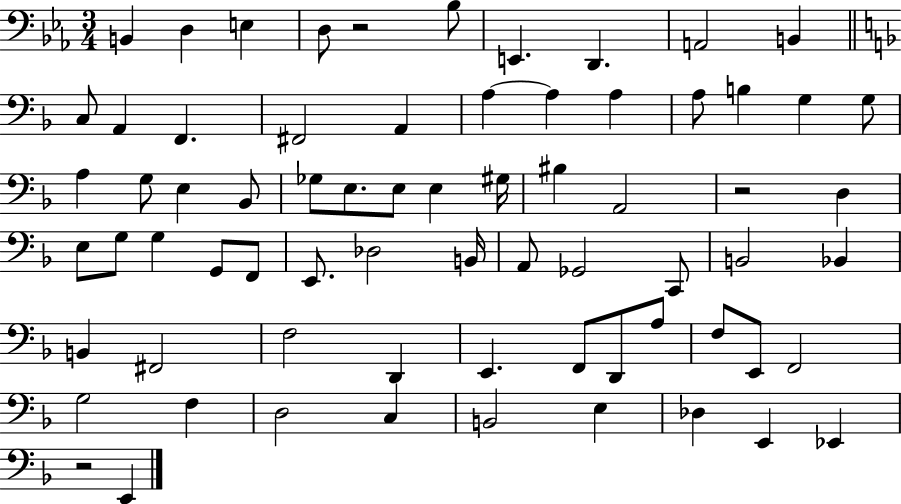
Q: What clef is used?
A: bass